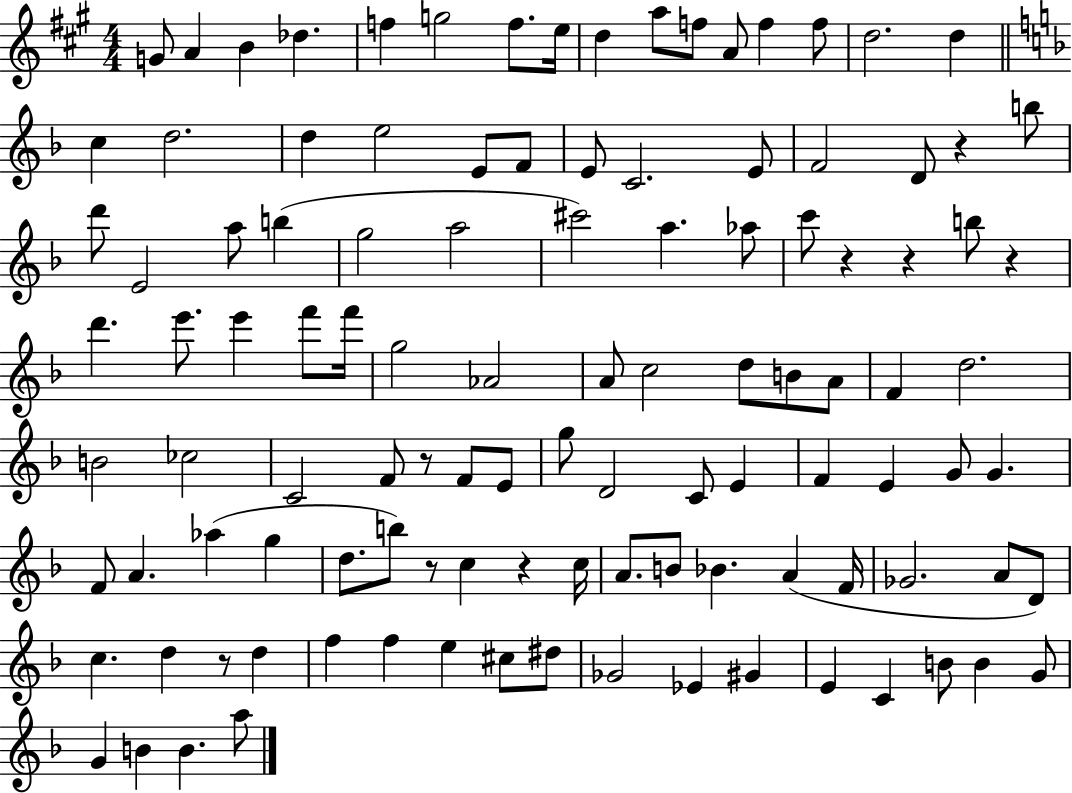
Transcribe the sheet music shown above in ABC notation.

X:1
T:
M:4/4
L:1/8
K:A
=G A2 B2 _d3 | =f2 =g4 =f3/2 e/2 | d2 a =f A =f2 =f | d6 d2 ||
K:F
c2 d6 | d2 e4 E F | E C6 E | F4 D z2 =b |
d' E4 a (=b2 | g4 a4 | ^c'4) a3 _a | c' z2 z2 =b z2 |
d'3 e'3/2 e'2 f' f'/2 | g4 _A4 | A c4 d =B A | F2 d6 |
=B4 _c4 | C4 F z F E | g D4 C E2 | F2 E2 G G3 |
F A3 (_a2 g2 | d3/2 =b) z c2 z2 c/2 | A3/2 =B _B3 (A2 F/2 | _G6 A D) |
c3 d2 z d2 | f2 f2 e2 ^c ^d | _G4 _E2 ^G2 | E2 C2 =B =B2 G |
G2 =B2 =B3 a |]